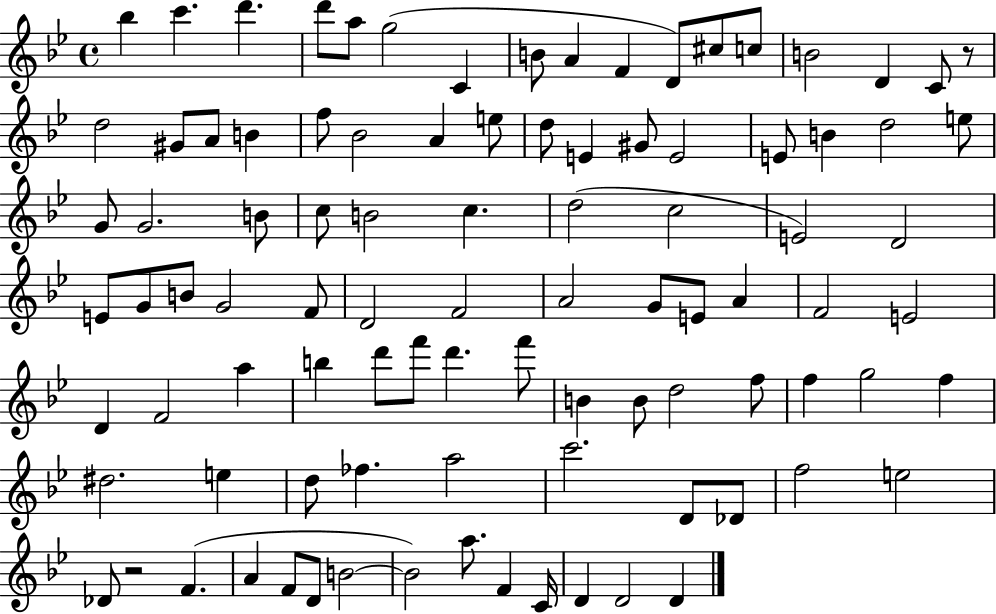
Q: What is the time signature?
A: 4/4